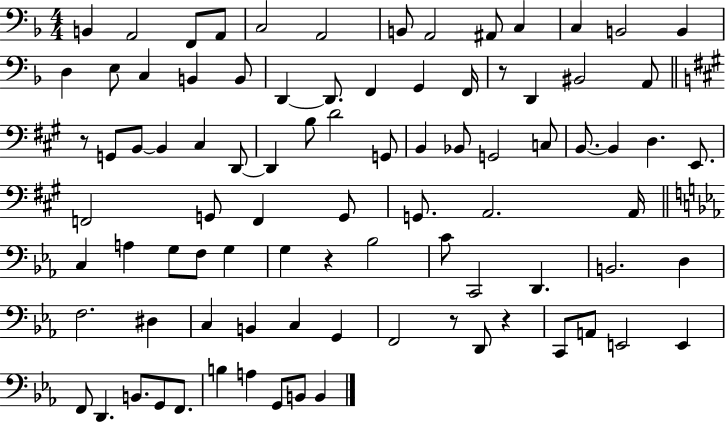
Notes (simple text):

B2/q A2/h F2/e A2/e C3/h A2/h B2/e A2/h A#2/e C3/q C3/q B2/h B2/q D3/q E3/e C3/q B2/q B2/e D2/q D2/e. F2/q G2/q F2/s R/e D2/q B#2/h A2/e R/e G2/e B2/e B2/q C#3/q D2/e D2/q B3/e D4/h G2/e B2/q Bb2/e G2/h C3/e B2/e. B2/q D3/q. E2/e. F2/h G2/e F2/q G2/e G2/e. A2/h. A2/s C3/q A3/q G3/e F3/e G3/q G3/q R/q Bb3/h C4/e C2/h D2/q. B2/h. D3/q F3/h. D#3/q C3/q B2/q C3/q G2/q F2/h R/e D2/e R/q C2/e A2/e E2/h E2/q F2/e D2/q. B2/e. G2/e F2/e. B3/q A3/q G2/e B2/e B2/q